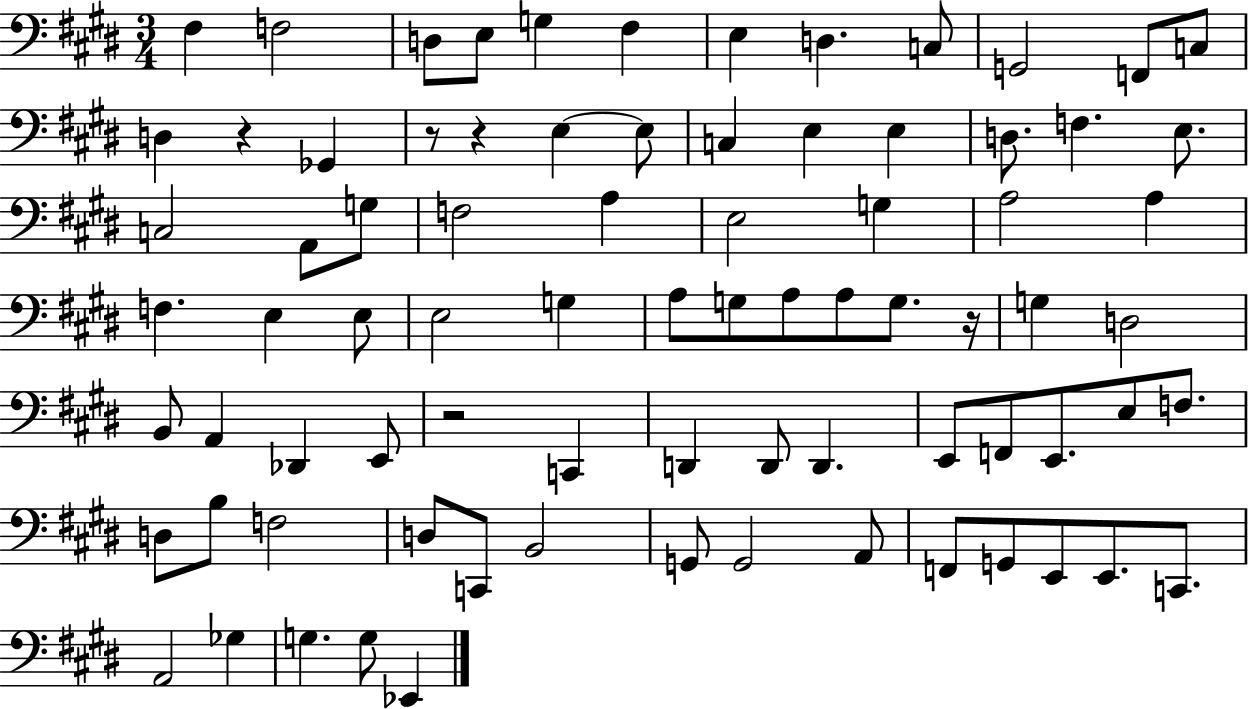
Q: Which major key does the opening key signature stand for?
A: E major